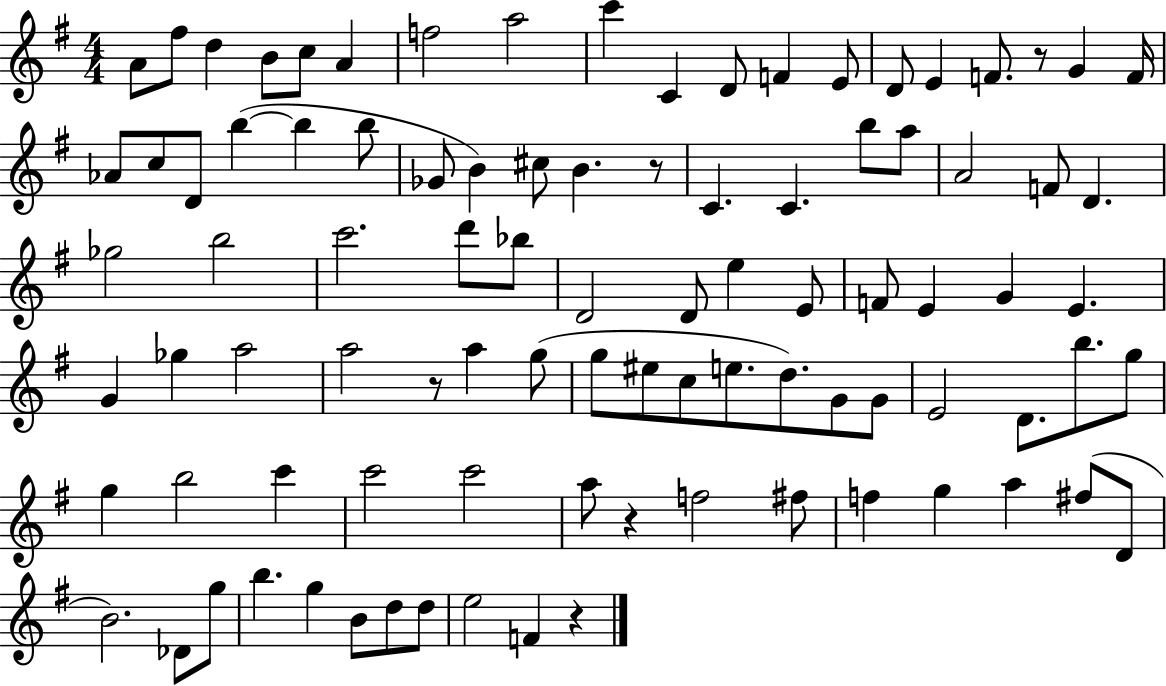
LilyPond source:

{
  \clef treble
  \numericTimeSignature
  \time 4/4
  \key g \major
  a'8 fis''8 d''4 b'8 c''8 a'4 | f''2 a''2 | c'''4 c'4 d'8 f'4 e'8 | d'8 e'4 f'8. r8 g'4 f'16 | \break aes'8 c''8 d'8 b''4~( b''4 b''8 | ges'8 b'4) cis''8 b'4. r8 | c'4. c'4. b''8 a''8 | a'2 f'8 d'4. | \break ges''2 b''2 | c'''2. d'''8 bes''8 | d'2 d'8 e''4 e'8 | f'8 e'4 g'4 e'4. | \break g'4 ges''4 a''2 | a''2 r8 a''4 g''8( | g''8 eis''8 c''8 e''8. d''8.) g'8 g'8 | e'2 d'8. b''8. g''8 | \break g''4 b''2 c'''4 | c'''2 c'''2 | a''8 r4 f''2 fis''8 | f''4 g''4 a''4 fis''8( d'8 | \break b'2.) des'8 g''8 | b''4. g''4 b'8 d''8 d''8 | e''2 f'4 r4 | \bar "|."
}